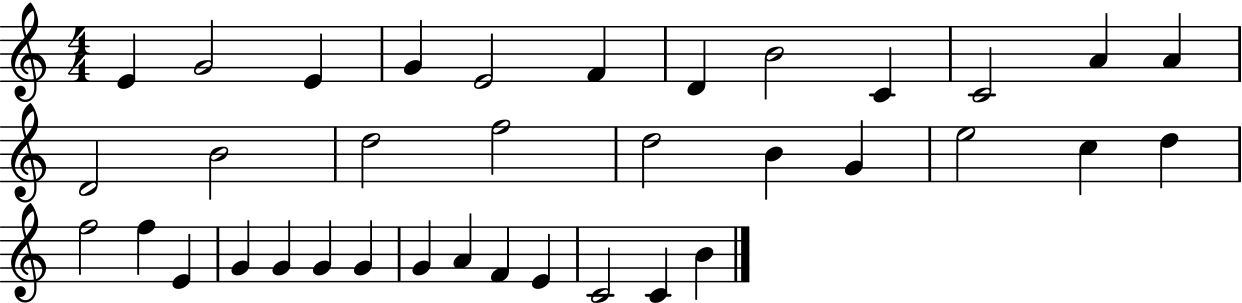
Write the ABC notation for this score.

X:1
T:
M:4/4
L:1/8
K:C
E2 G4 E2 | G2 E4 F2 | D2 B4 C2 | C4 A2 A2 |
D4 B4 | d4 f4 | d4 B2 G2 | e4 c2 d2 |
f4 f2 E2 | G2 G2 G2 G2 | G2 A2 F2 E2 | C4 C2 B2 |]